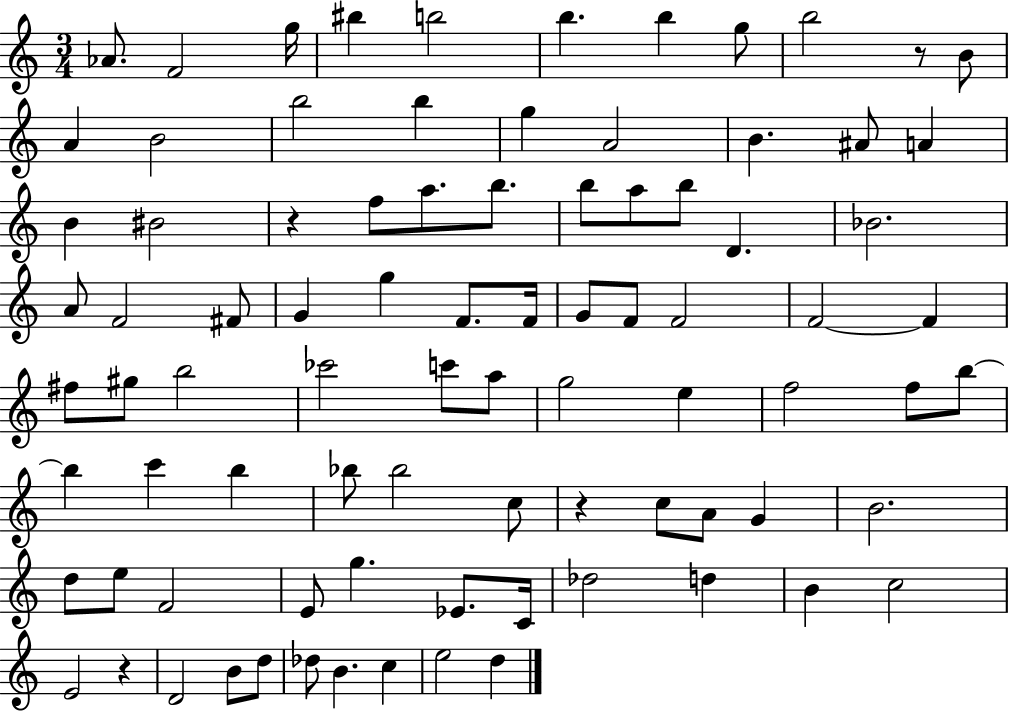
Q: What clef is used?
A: treble